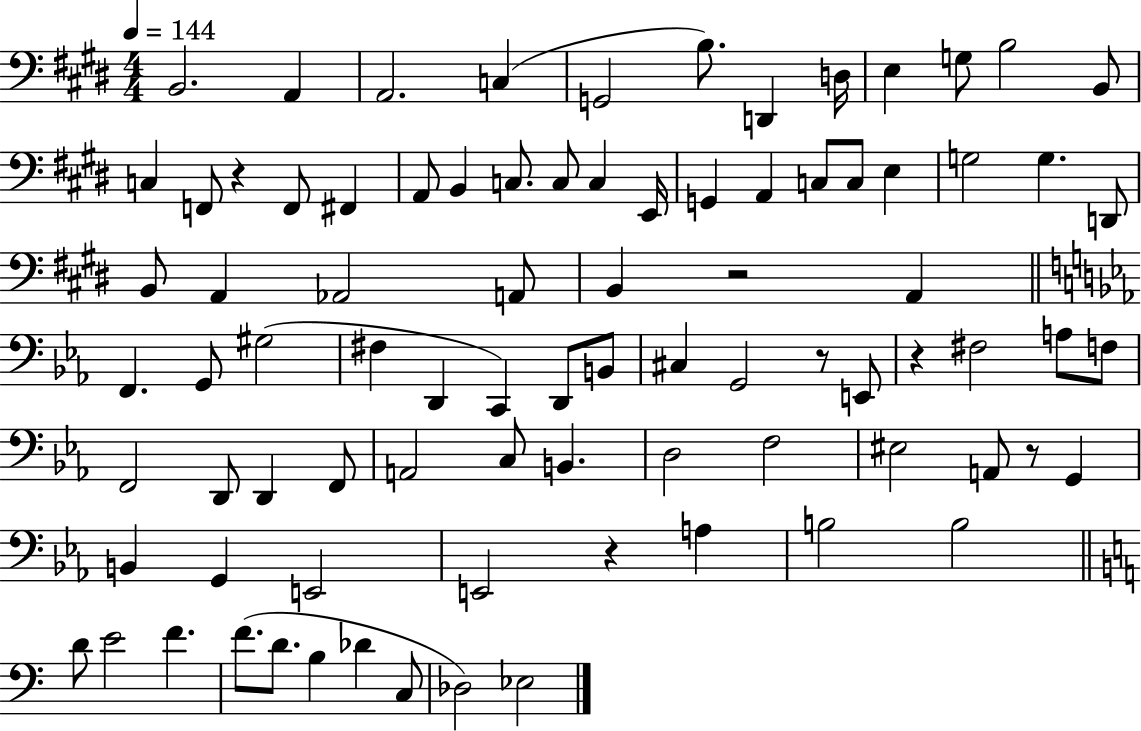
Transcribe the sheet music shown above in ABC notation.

X:1
T:
M:4/4
L:1/8
Q:1/4=144
K:E clef=bass
B,,6 A,,2 | A,,6 (=C,2 | =G,,4 B,3/2) =D,,2 =D,/2 | E,2 =G, B,4 B,, |
=C,2 =F,, z2 =F,, ^F,,2 | A,, B,,2 =C,3/2 =C, =C,2 E,,/2 | =G,,2 A,,2 =C, =C, E,2 | =G,4 =G,3 =D,, |
B,, A,,2 _A,,4 =A,, | B,,2 z4 A,,2 ||
K:Cm clef=bass
F,,3 G,, (^G,4 | ^F,2 D,,2 C,,2) D,, =B,, | ^C,2 G,,4 z =E,, | z2 ^F,4 =A, =F, |
F,,4 D,, D,,2 F,, | =A,,4 C, =B,,3 | D,4 F,4 | ^E,4 =A,, z G,,2 |
=B,,2 G,,2 =E,,4 | =E,,4 z2 =A,2 | =B,4 =B,4 ||
K:Am clef=bass
D E4 F3 | (F3/2 D3/2 B,2 _D2 C, | _D,4) _E,4 |]